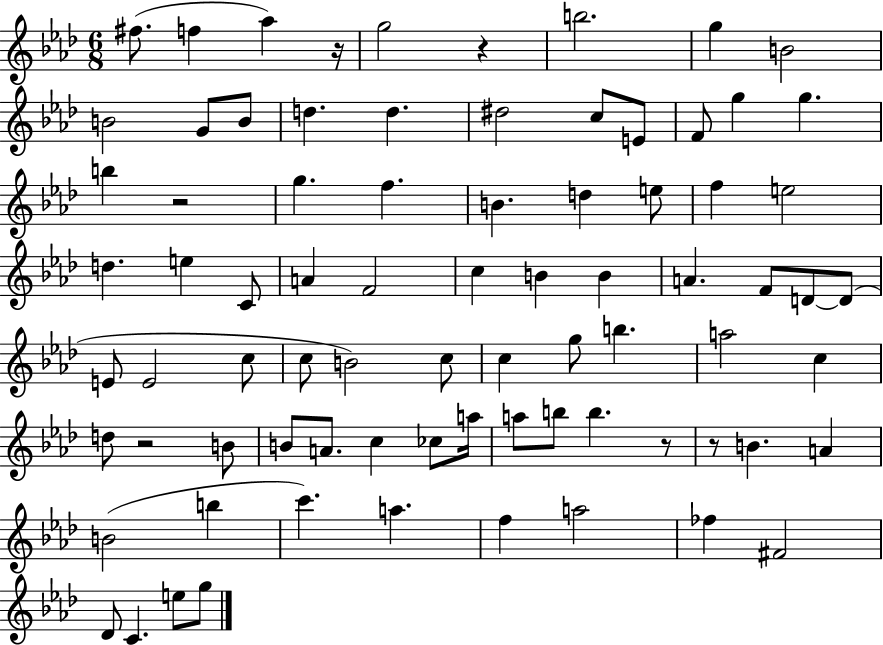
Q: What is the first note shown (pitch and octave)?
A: F#5